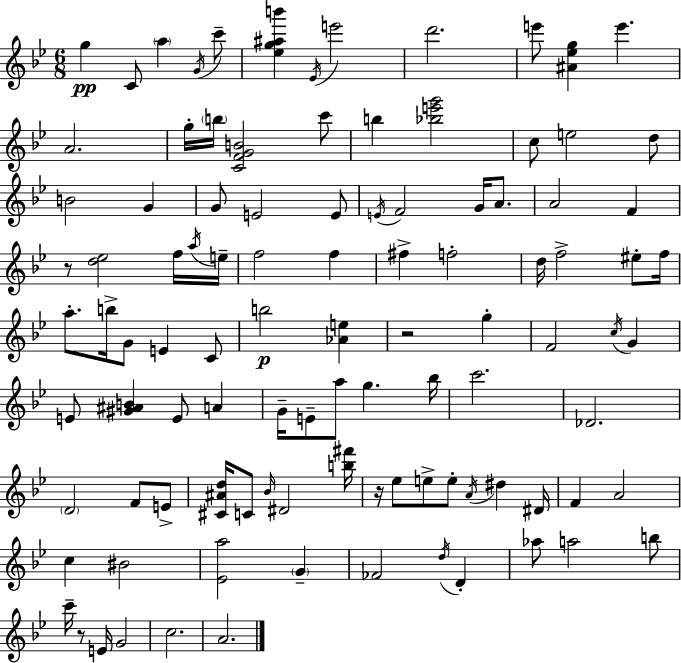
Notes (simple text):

G5/q C4/e A5/q {G4/s} C6/e [Eb5,G5,A#5,B6]/q {Eb4/s} E6/h D6/h. E6/e [A#4,Eb5,G5]/q E6/q. A4/h. G5/s B5/s [C4,F4,G4,B4]/h C6/e B5/q [Bb5,E6,G6]/h C5/e E5/h D5/e B4/h G4/q G4/e E4/h E4/e {E4/s} F4/h G4/s A4/e. A4/h F4/q R/e [D5,Eb5]/h F5/s {A5/s} E5/s F5/h F5/q F#5/q F5/h D5/s F5/h E#5/e F5/s A5/e. B5/s G4/e E4/q C4/e B5/h [Ab4,E5]/q R/h G5/q F4/h {C5/s} G4/q E4/e [G#4,A#4,B4]/q E4/e A4/q G4/s E4/e A5/e G5/q. Bb5/s C6/h. Db4/h. D4/h F4/e E4/e [C#4,A#4,D5]/s C4/e {Bb4/s} D#4/h [B5,F#6]/s R/s Eb5/e E5/e E5/e {A4/s} D#5/q D#4/s F4/q A4/h C5/q B#4/h [Eb4,A5]/h G4/q Fb4/h {D5/s} D4/q Ab5/e A5/h B5/e C6/s R/e E4/s G4/h C5/h. A4/h.